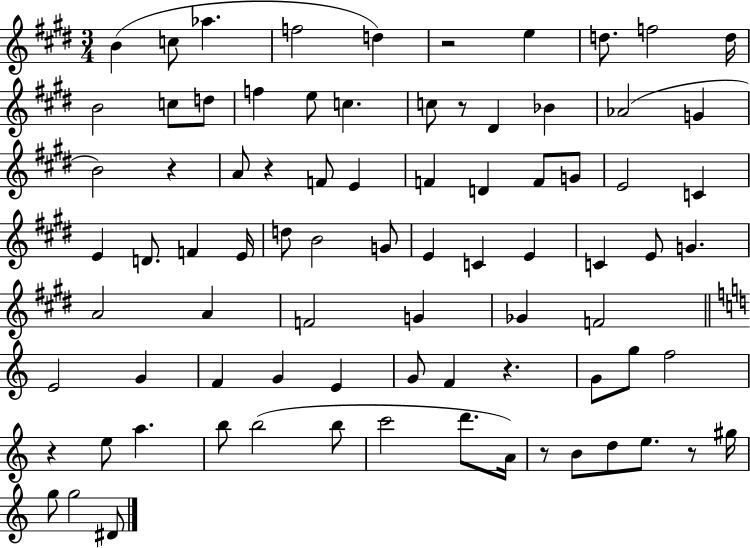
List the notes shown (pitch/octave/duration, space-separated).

B4/q C5/e Ab5/q. F5/h D5/q R/h E5/q D5/e. F5/h D5/s B4/h C5/e D5/e F5/q E5/e C5/q. C5/e R/e D#4/q Bb4/q Ab4/h G4/q B4/h R/q A4/e R/q F4/e E4/q F4/q D4/q F4/e G4/e E4/h C4/q E4/q D4/e. F4/q E4/s D5/e B4/h G4/e E4/q C4/q E4/q C4/q E4/e G4/q. A4/h A4/q F4/h G4/q Gb4/q F4/h E4/h G4/q F4/q G4/q E4/q G4/e F4/q R/q. G4/e G5/e F5/h R/q E5/e A5/q. B5/e B5/h B5/e C6/h D6/e. A4/s R/e B4/e D5/e E5/e. R/e G#5/s G5/e G5/h D#4/e